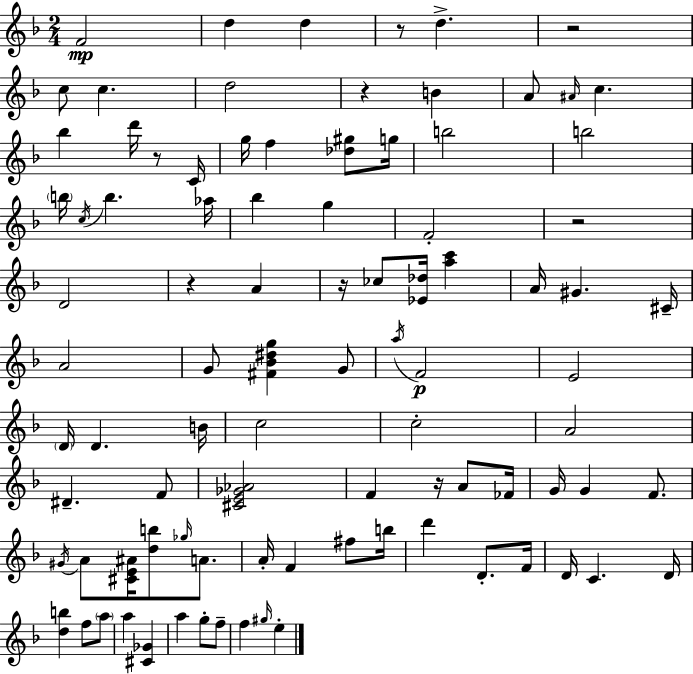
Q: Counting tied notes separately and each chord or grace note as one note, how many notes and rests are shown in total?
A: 92